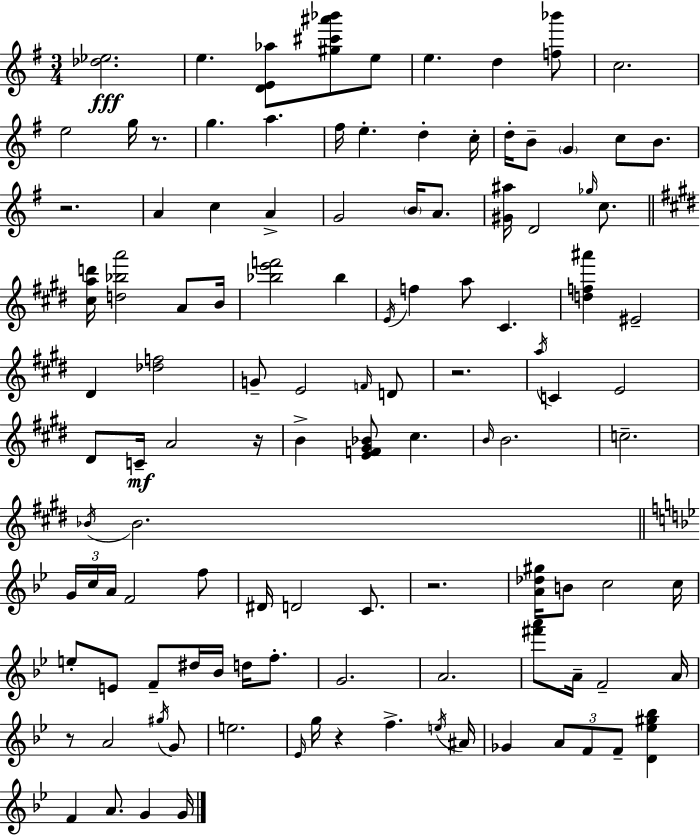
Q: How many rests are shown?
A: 7